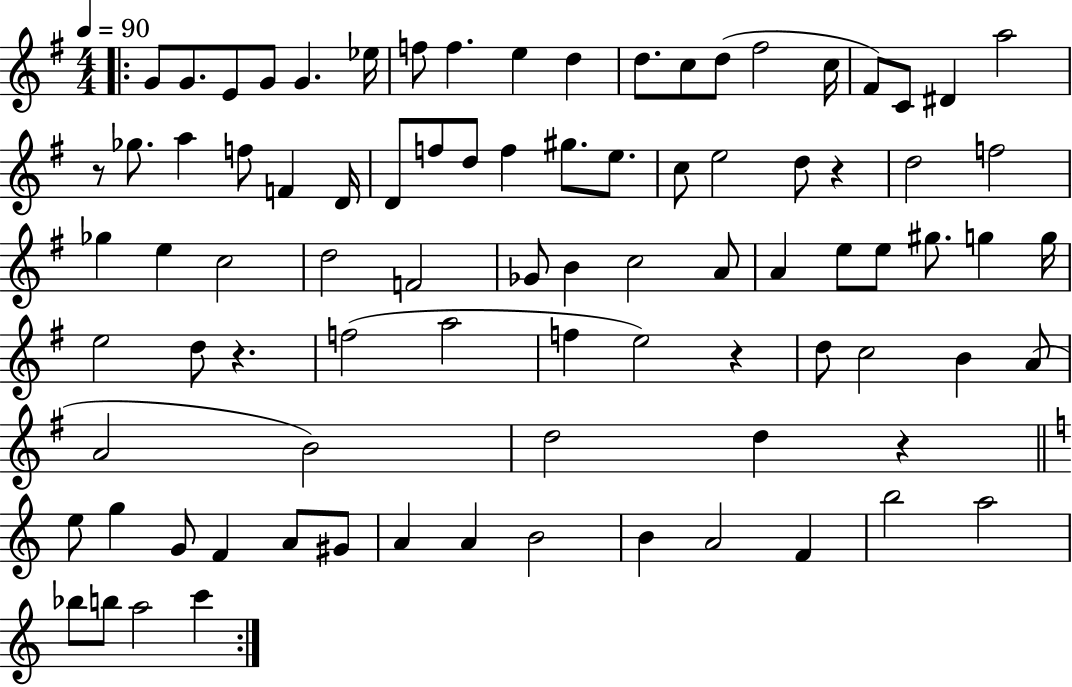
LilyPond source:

{
  \clef treble
  \numericTimeSignature
  \time 4/4
  \key g \major
  \tempo 4 = 90
  \repeat volta 2 { \bar ".|:" g'8 g'8. e'8 g'8 g'4. ees''16 | f''8 f''4. e''4 d''4 | d''8. c''8 d''8( fis''2 c''16 | fis'8) c'8 dis'4 a''2 | \break r8 ges''8. a''4 f''8 f'4 d'16 | d'8 f''8 d''8 f''4 gis''8. e''8. | c''8 e''2 d''8 r4 | d''2 f''2 | \break ges''4 e''4 c''2 | d''2 f'2 | ges'8 b'4 c''2 a'8 | a'4 e''8 e''8 gis''8. g''4 g''16 | \break e''2 d''8 r4. | f''2( a''2 | f''4 e''2) r4 | d''8 c''2 b'4 a'8( | \break a'2 b'2) | d''2 d''4 r4 | \bar "||" \break \key c \major e''8 g''4 g'8 f'4 a'8 gis'8 | a'4 a'4 b'2 | b'4 a'2 f'4 | b''2 a''2 | \break bes''8 b''8 a''2 c'''4 | }
}